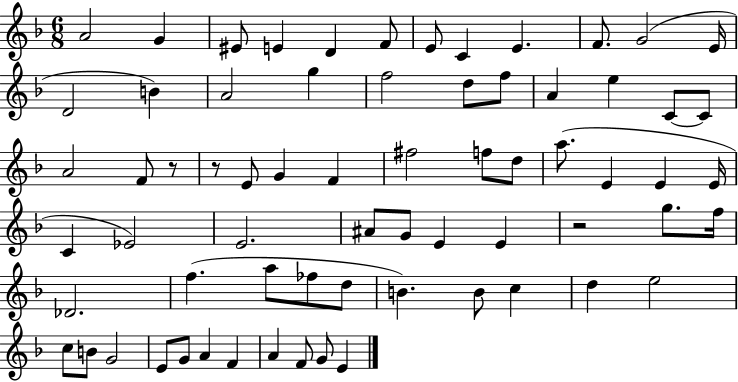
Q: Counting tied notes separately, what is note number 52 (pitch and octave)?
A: C5